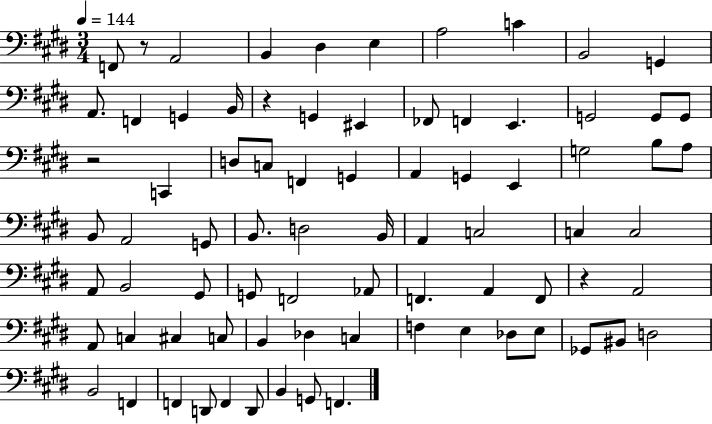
{
  \clef bass
  \numericTimeSignature
  \time 3/4
  \key e \major
  \tempo 4 = 144
  f,8 r8 a,2 | b,4 dis4 e4 | a2 c'4 | b,2 g,4 | \break a,8. f,4 g,4 b,16 | r4 g,4 eis,4 | fes,8 f,4 e,4. | g,2 g,8 g,8 | \break r2 c,4 | d8 c8 f,4 g,4 | a,4 g,4 e,4 | g2 b8 a8 | \break b,8 a,2 g,8 | b,8. d2 b,16 | a,4 c2 | c4 c2 | \break a,8 b,2 gis,8 | g,8 f,2 aes,8 | f,4. a,4 f,8 | r4 a,2 | \break a,8 c4 cis4 c8 | b,4 des4 c4 | f4 e4 des8 e8 | ges,8 bis,8 d2 | \break b,2 f,4 | f,4 d,8 f,4 d,8 | b,4 g,8 f,4. | \bar "|."
}